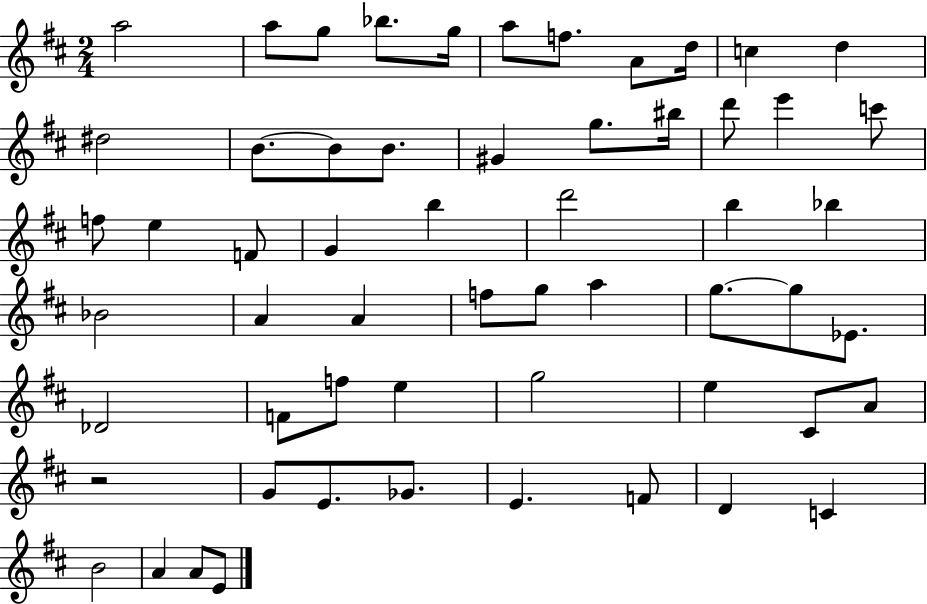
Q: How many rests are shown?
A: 1